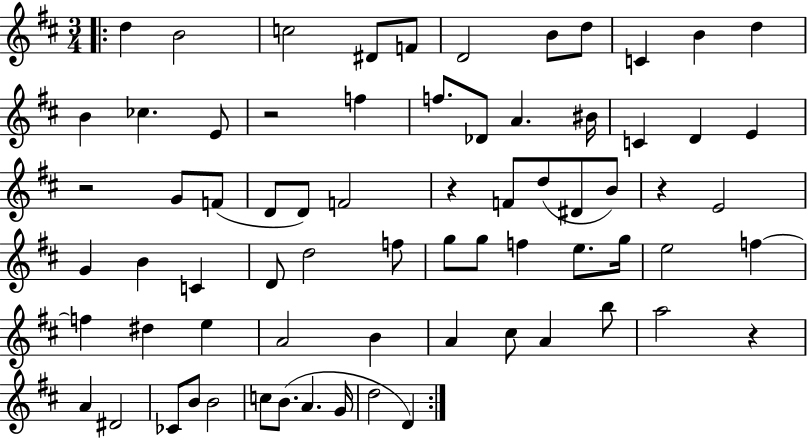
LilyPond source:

{
  \clef treble
  \numericTimeSignature
  \time 3/4
  \key d \major
  \repeat volta 2 { \bar ".|:" d''4 b'2 | c''2 dis'8 f'8 | d'2 b'8 d''8 | c'4 b'4 d''4 | \break b'4 ces''4. e'8 | r2 f''4 | f''8. des'8 a'4. bis'16 | c'4 d'4 e'4 | \break r2 g'8 f'8( | d'8 d'8) f'2 | r4 f'8 d''8( dis'8 b'8) | r4 e'2 | \break g'4 b'4 c'4 | d'8 d''2 f''8 | g''8 g''8 f''4 e''8. g''16 | e''2 f''4~ | \break f''4 dis''4 e''4 | a'2 b'4 | a'4 cis''8 a'4 b''8 | a''2 r4 | \break a'4 dis'2 | ces'8 b'8 b'2 | c''8 b'8.( a'4. g'16 | d''2 d'4) | \break }
}